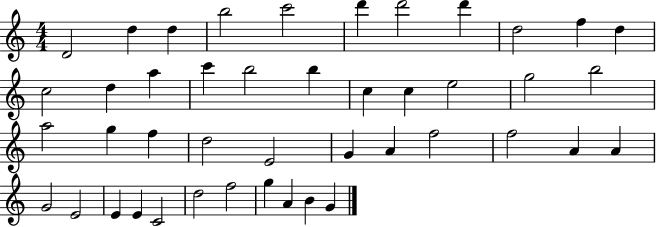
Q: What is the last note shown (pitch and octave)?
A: G4